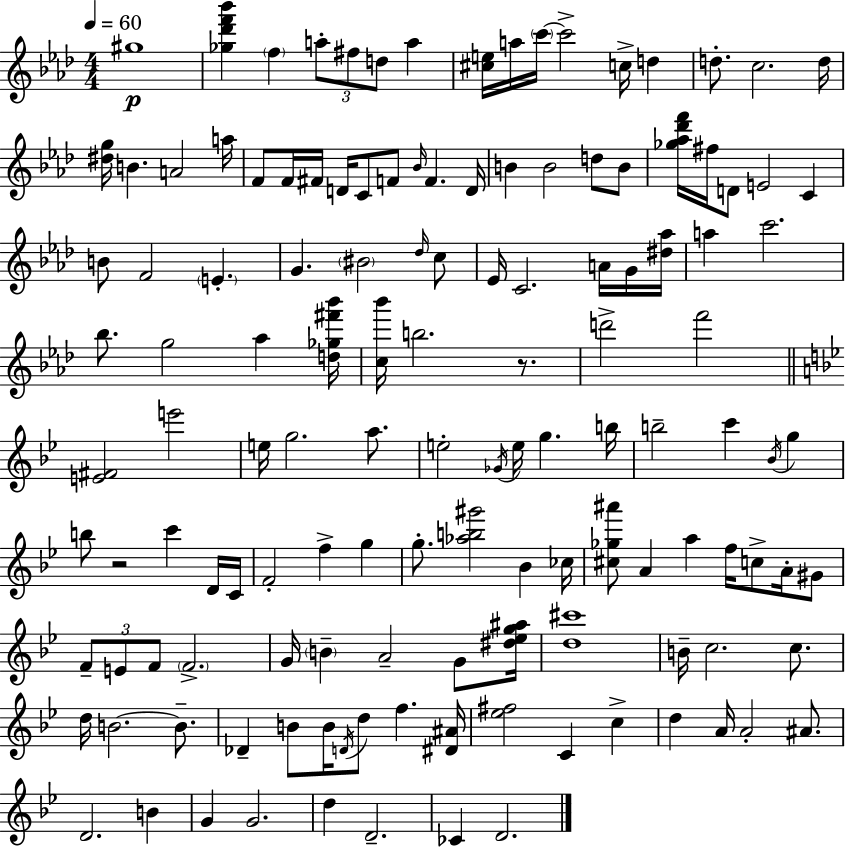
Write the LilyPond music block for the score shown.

{
  \clef treble
  \numericTimeSignature
  \time 4/4
  \key aes \major
  \tempo 4 = 60
  gis''1\p | <ges'' des''' f''' bes'''>4 \parenthesize f''4 \tuplet 3/2 { a''8-. fis''8 d''8 } a''4 | <cis'' e''>16 a''16 \parenthesize c'''16~ c'''2-> c''16-> d''4 | d''8.-. c''2. d''16 | \break <dis'' g''>16 b'4. a'2 a''16 | f'8 f'16 fis'16 d'16 c'8 f'8 \grace { bes'16 } f'4. d'16 | b'4 b'2 d''8 b'8 | <ges'' aes'' des''' f'''>16 fis''16 d'8 e'2 c'4 | \break b'8 f'2 \parenthesize e'4.-. | g'4. \parenthesize bis'2 \grace { des''16 } c''8 | ees'16 c'2. a'16 g'16 <dis'' aes''>16 | a''4 c'''2. | \break bes''8. g''2 aes''4 <d'' ges'' fis''' bes'''>16 | <c'' bes'''>16 b''2. r8. | d'''2-> f'''2 | \bar "||" \break \key g \minor <e' fis'>2 e'''2 | e''16 g''2. a''8. | e''2-. \acciaccatura { ges'16 } e''16 g''4. b''16 | b''2-- c'''4 \acciaccatura { bes'16 } g''4 | \break b''8 r2 c'''4 d'16 c'16 | f'2-. f''4-> g''4 | g''8.-. <aes'' b'' gis'''>2 bes'4 ces''16 | <cis'' ges'' ais'''>8 a'4 a''4 f''16 c''8-> a'16-. gis'8 | \break \tuplet 3/2 { f'8-- e'8 f'8 } \parenthesize f'2.-> | g'16 \parenthesize b'4-- a'2-- g'8 <dis'' ees'' g'' ais''>16 | <d'' cis'''>1 | b'16-- c''2. c''8. | \break d''16 b'2.~ b'8.-- | des'4-- b'8 b'16 \acciaccatura { d'16 } d''8 f''4. <dis' ais'>16 | <ees'' fis''>2 c'4 c''4-> | d''4 a'16 a'2-. ais'8. | \break d'2. b'4 | g'4 g'2. | d''4 d'2.-- | ces'4 d'2. | \break \bar "|."
}